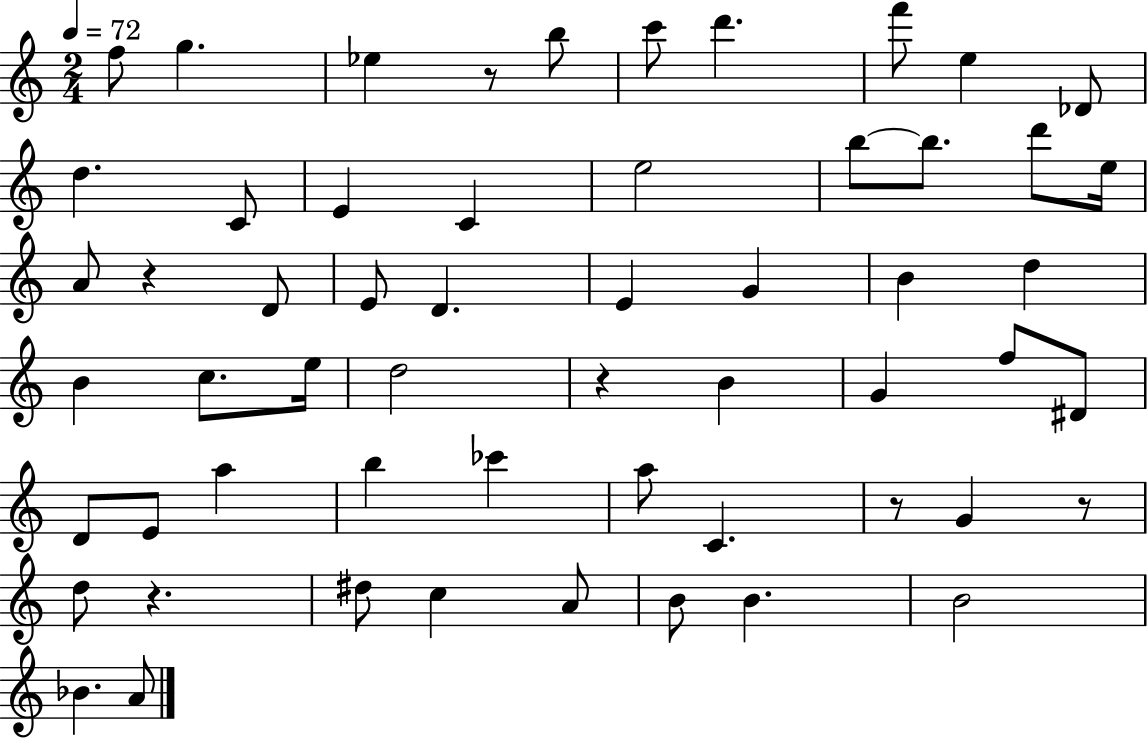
X:1
T:
M:2/4
L:1/8
Q:1/4=72
K:C
f g3 | _e2 z b | c' d'3 | f' e2 _D |
d3 C | E2 C2 | e4 | b- b3/2 d' e/2 |
A z2 D | E D3 | E2 G2 | B2 d2 |
B2 c3/2 e/2 | d4 | z2 B2 | G2 f ^D |
D E a2 | b2 _c'2 | a C3 | z G2 z |
d z3 | ^d c2 A | B B3 | B4 |
_B3 A |]